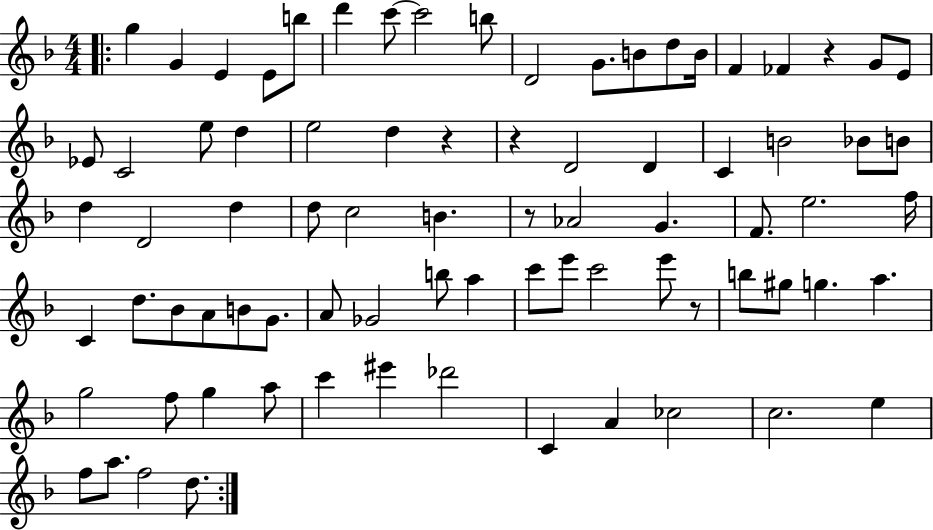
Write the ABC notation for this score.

X:1
T:
M:4/4
L:1/8
K:F
|: g2 G2 E2 E =b | d'2 c'- c'4 =b | D4 G3/2 =B d =B/2 | F2 _F2 z2 G E |
_E C4 =e d2 | e4 d2 z2 | z2 D4 D2 | C2 =B4 _B =B |
d2 D4 d2 | d c4 =B3 | z _A4 G3 | F3/2 e6 f/2 |
C2 d3/2 B A =B G3/2 | A _G4 =b a2 | c' e' c'4 e' z | =b ^g =g3 a3 |
g4 f g2 a | c'2 ^e'2 _d'4 | C2 A2 _c4 | c6 e2 |
f a3/2 f4 d3/2 :|